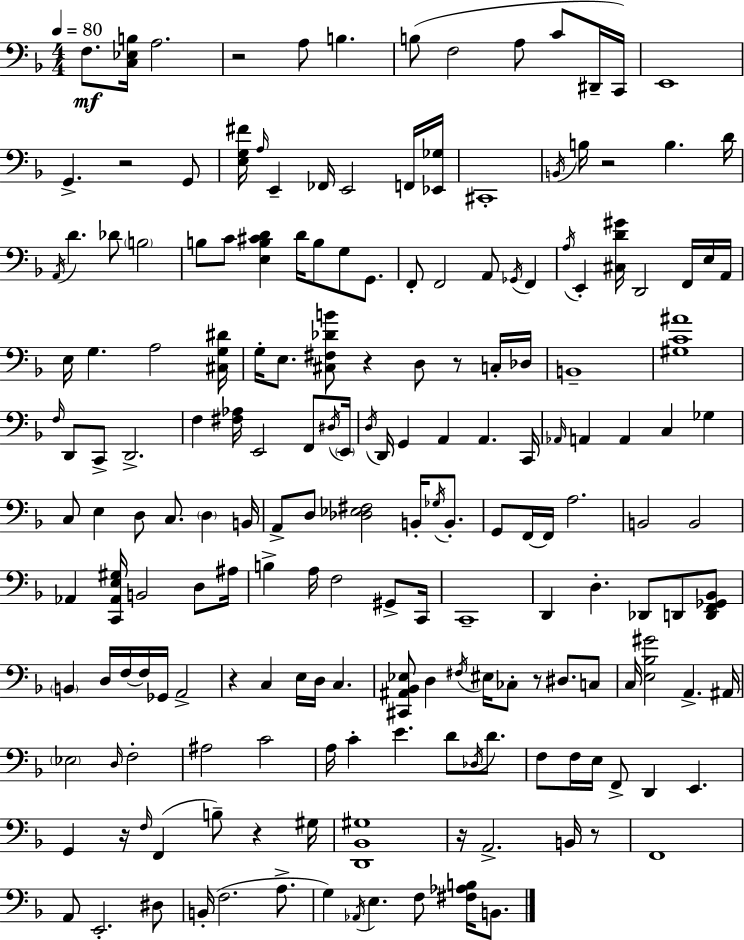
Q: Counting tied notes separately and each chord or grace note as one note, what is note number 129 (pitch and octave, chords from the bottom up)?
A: F#3